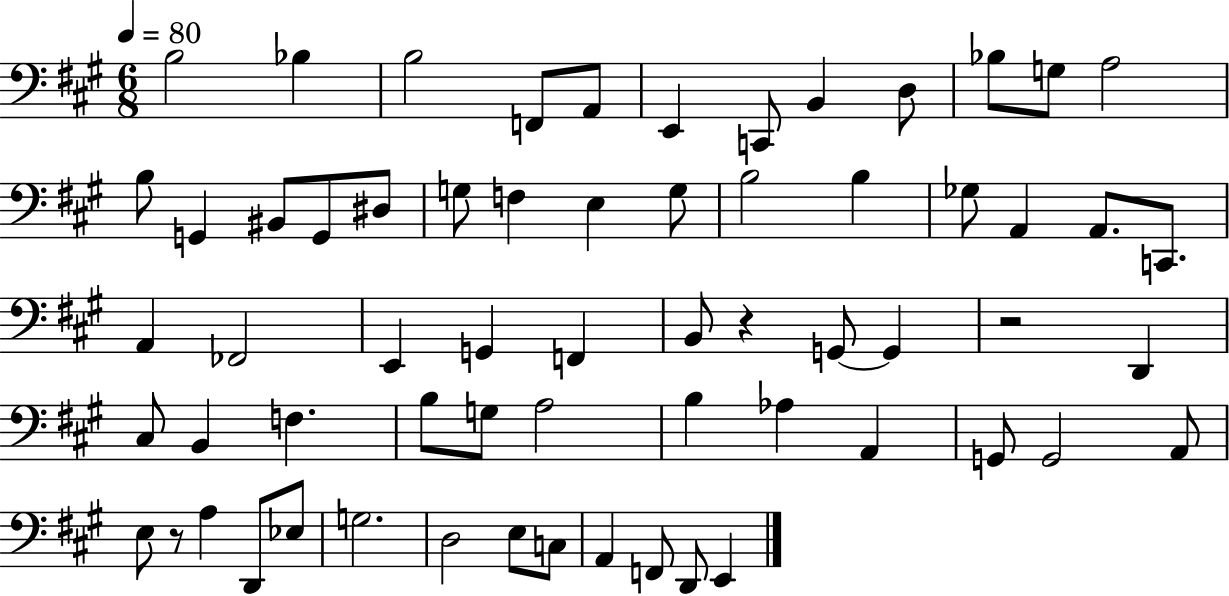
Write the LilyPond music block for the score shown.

{
  \clef bass
  \numericTimeSignature
  \time 6/8
  \key a \major
  \tempo 4 = 80
  b2 bes4 | b2 f,8 a,8 | e,4 c,8 b,4 d8 | bes8 g8 a2 | \break b8 g,4 bis,8 g,8 dis8 | g8 f4 e4 g8 | b2 b4 | ges8 a,4 a,8. c,8. | \break a,4 fes,2 | e,4 g,4 f,4 | b,8 r4 g,8~ g,4 | r2 d,4 | \break cis8 b,4 f4. | b8 g8 a2 | b4 aes4 a,4 | g,8 g,2 a,8 | \break e8 r8 a4 d,8 ees8 | g2. | d2 e8 c8 | a,4 f,8 d,8 e,4 | \break \bar "|."
}